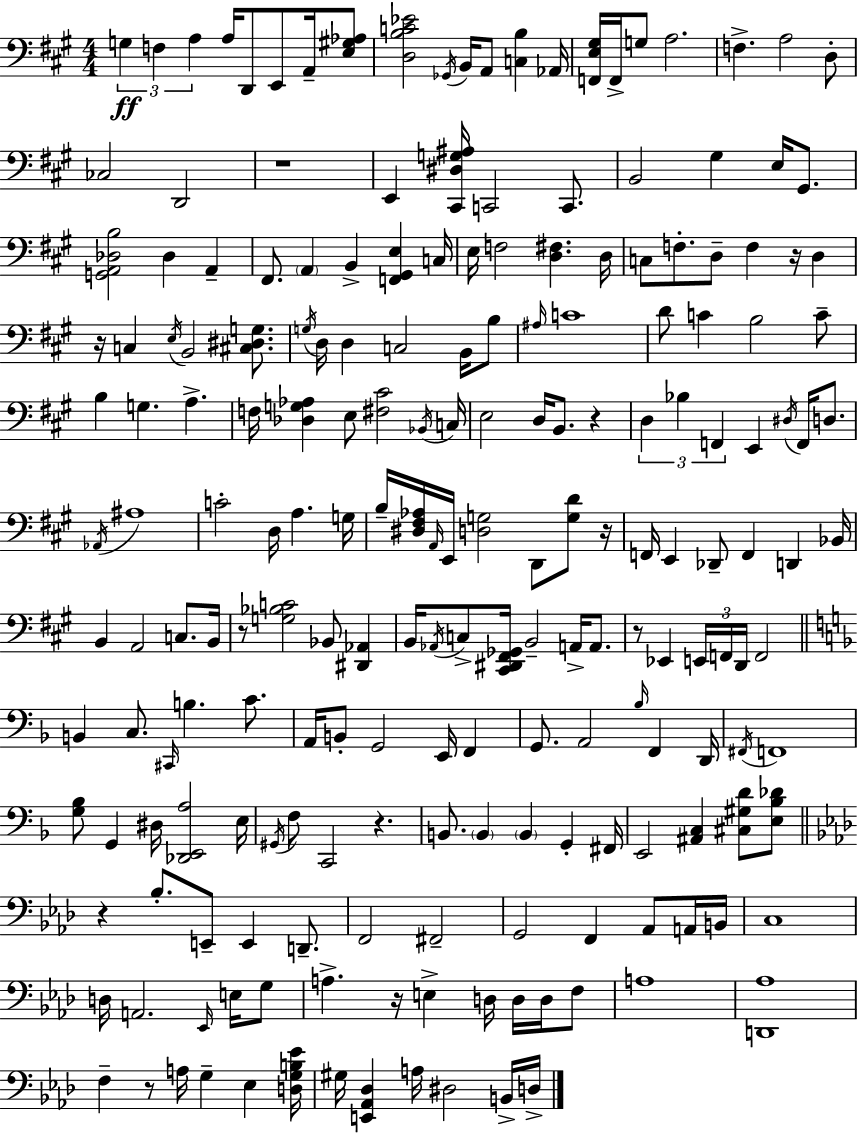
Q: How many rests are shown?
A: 11